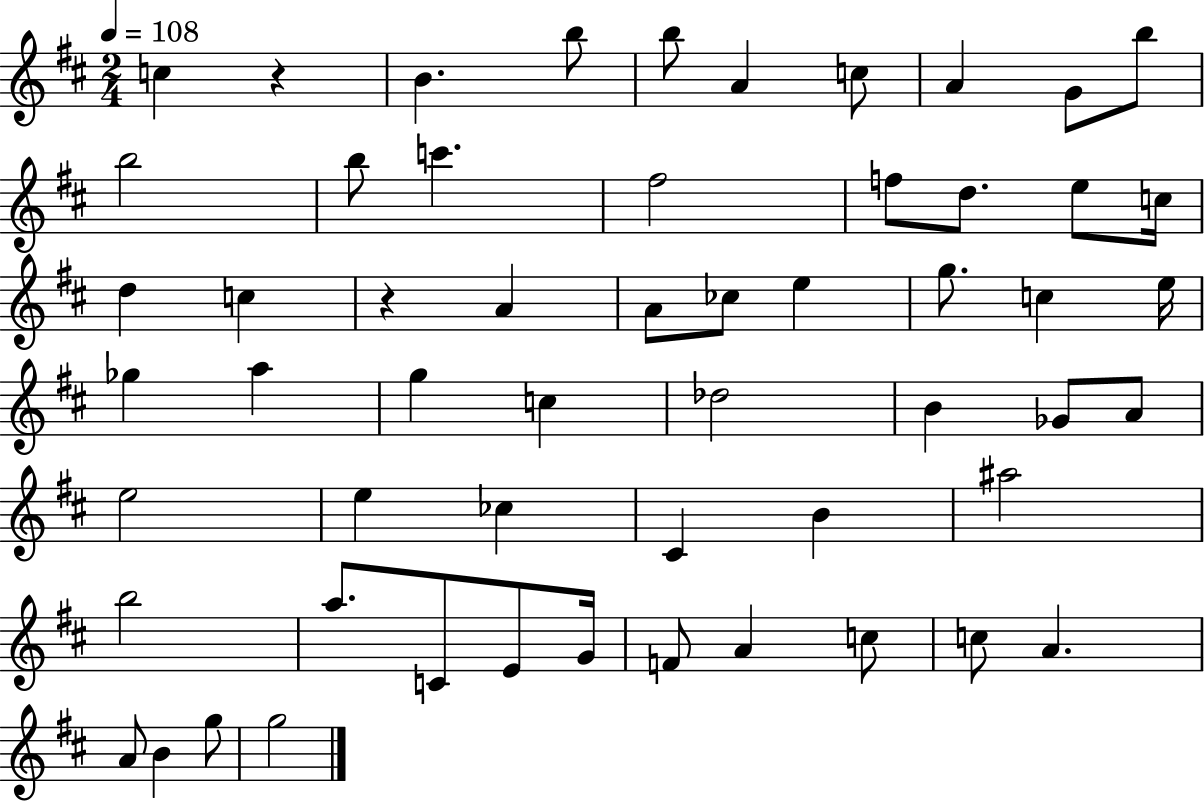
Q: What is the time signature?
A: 2/4